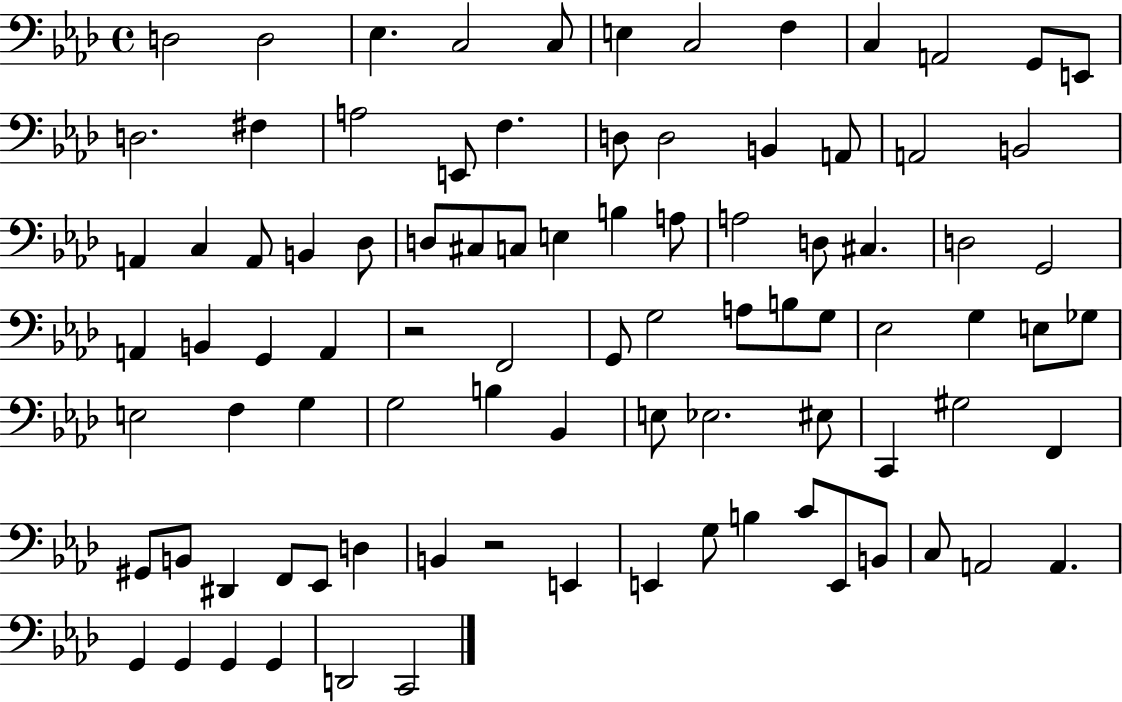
X:1
T:
M:C
L:1/8
K:Ab clef=bass
=D,4 =D,4 | E,3 C,4 C, | =E,2 C,4 F,2 | C,2 =A,,4 G,, =E,, |
=D,6 ^F,2 | =A,4 =E,, F,3 | =D, =D,4 =B,,2 =A,, | =A,,4 =B,,4 |
=A,,2 C,2 =A,, =B,,2 D, | =D, ^C, =C, =E,2 =B,2 =A, | =A,4 =D, ^C,3 | =D,4 G,,4 |
=A,,2 =B,,2 G,,2 =A,,2 | z4 F,,4 | G,, G,4 =A, =B, G, | E,4 G,2 =E, _G, |
=E,4 F,2 G,2 | G,4 =B,2 _B,,2 | =E, _E,6 ^E, | C,,2 ^G,4 F,,2 |
^G,, =B,, ^D,,2 F,, E,, =D,2 | =B,,2 z4 =E,,2 | =E,,2 G, =B,2 C =E,, =B,, | C, =A,,4 =A,,3 |
G,,2 G,,2 G,,2 G,,2 | =D,,4 C,,4 |]